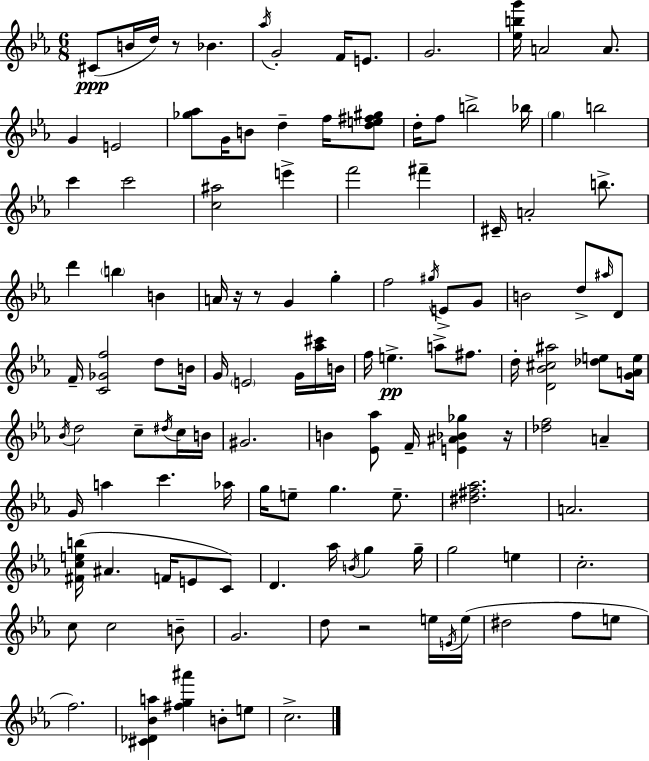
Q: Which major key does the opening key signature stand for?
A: Eb major